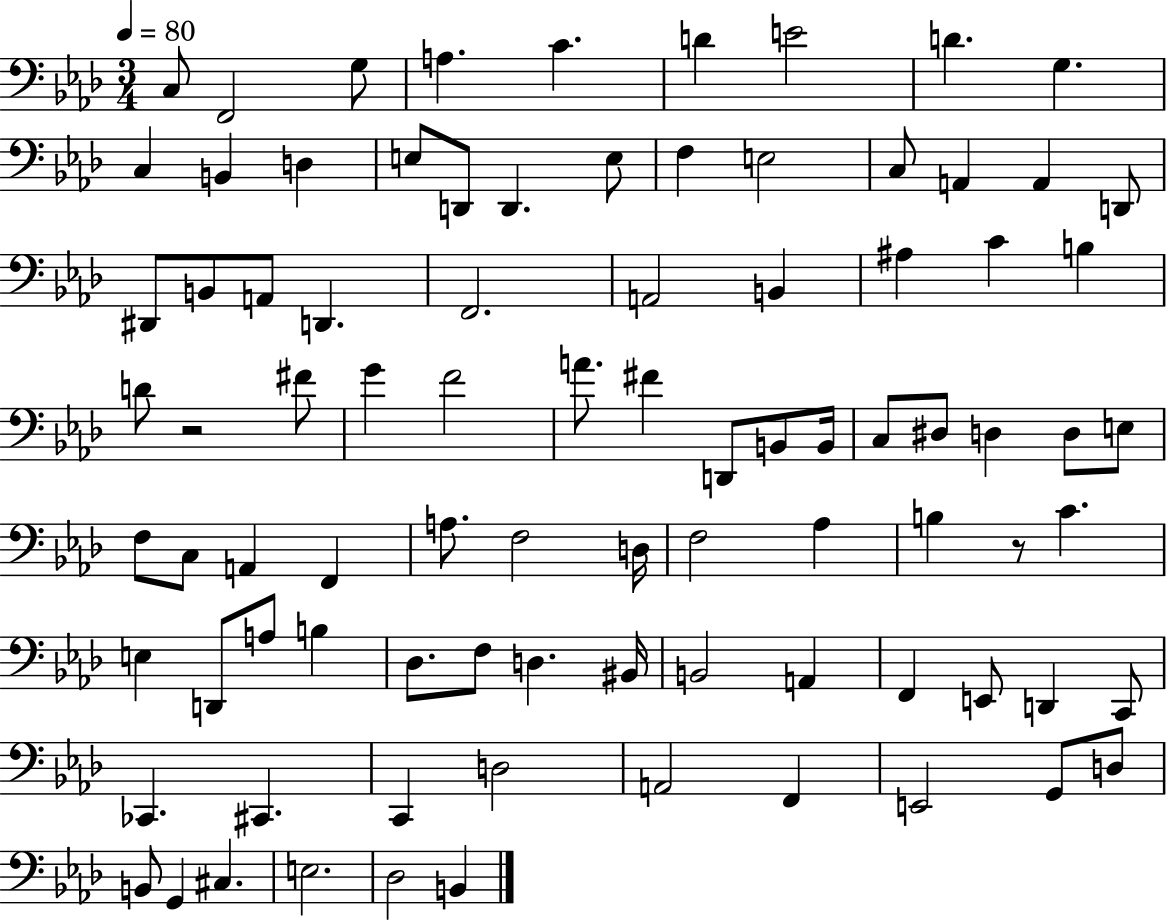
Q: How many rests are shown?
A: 2